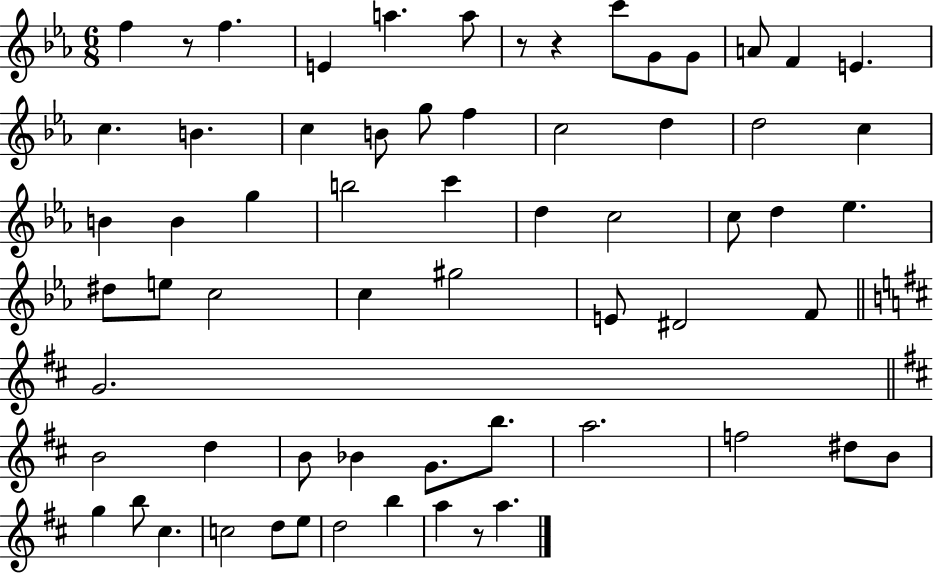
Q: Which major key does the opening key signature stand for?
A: Eb major